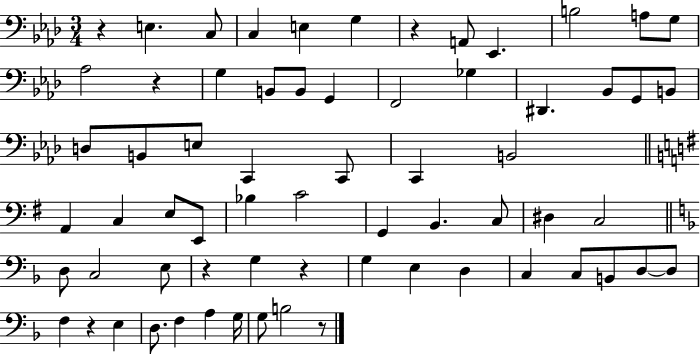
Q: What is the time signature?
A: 3/4